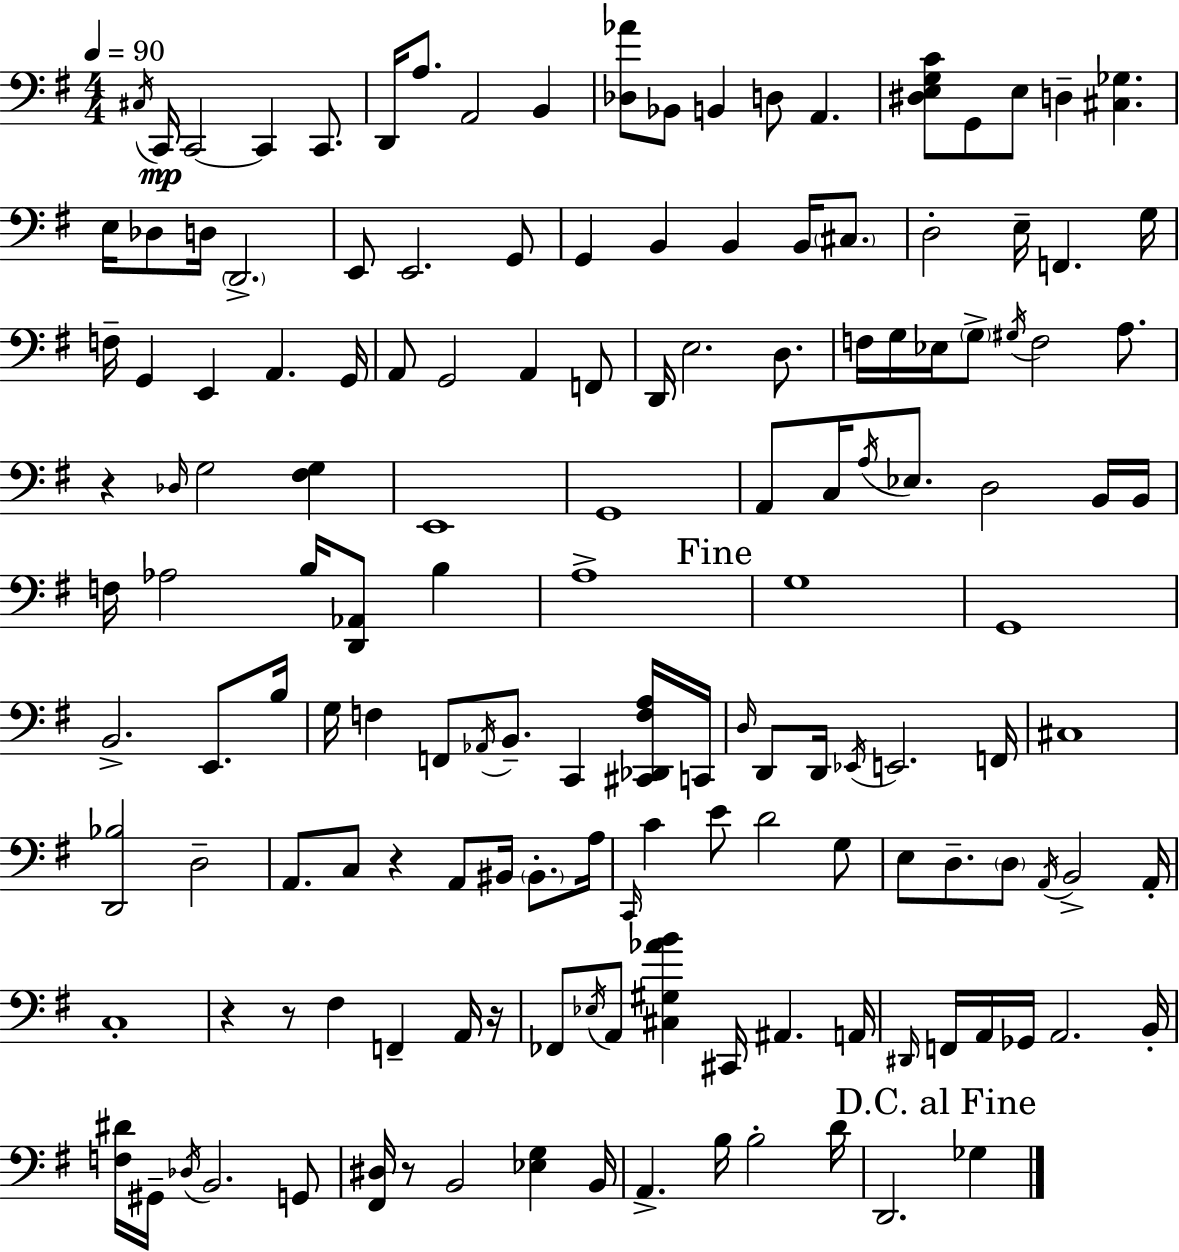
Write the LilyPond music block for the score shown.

{
  \clef bass
  \numericTimeSignature
  \time 4/4
  \key g \major
  \tempo 4 = 90
  \acciaccatura { cis16 }\mp c,16 c,2~ c,4 c,8. | d,16 a8. a,2 b,4 | <des aes'>8 bes,8 b,4 d8 a,4. | <dis e g c'>8 g,8 e8 d4-- <cis ges>4. | \break e16 des8 d16 \parenthesize d,2.-> | e,8 e,2. g,8 | g,4 b,4 b,4 b,16 \parenthesize cis8. | d2-. e16-- f,4. g16 | \break f16-- g,4 e,4 a,4. g,16 | a,8 g,2 a,4 f,8 | d,16 e2. d8. | f16 g16 ees16 \parenthesize g8-> \acciaccatura { gis16 } f2 a8. | \break r4 \grace { des16 } g2 <fis g>4 | e,1 | g,1 | a,8 c16 \acciaccatura { a16 } ees8. d2 b,16 b,16 | \break f16 aes2 b16 <d, aes,>8 b4 | a1-> | \once \override Score.RehearsalMark.break-visibility = #begin-of-line-invisible \once \override Score.RehearsalMark.self-alignment-X = #RIGHT \mark "Fine" g1 | g,1 | \break b,2.-> e,8. b16 | g16 f4 f,8 \acciaccatura { aes,16 } b,8.-- c,4 <cis, des, f a>16 c,16 | \grace { d16 } d,8 d,16 \acciaccatura { ees,16 } e,2. f,16 | cis1 | \break <d, bes>2 d2-- | a,8. c8 r4 a,8 bis,16 \parenthesize bis,8.-. a16 | \grace { c,16 } c'4 e'8 d'2 g8 | e8 d8.-- \parenthesize d8 \acciaccatura { a,16 } b,2-> a,16-. | \break c1-. | r4 r8 fis4 f,4-- a,16 r16 | fes,8 \acciaccatura { ees16 } a,8 <cis gis aes' b'>4 cis,16 ais,4. a,16 | \grace { dis,16 } f,16 a,16 ges,16 a,2. b,16-. | \break <f dis'>16 gis,16-- \acciaccatura { des16 } b,2. g,8 | <fis, dis>16 r8 b,2 <ees g>4 b,16 | a,4.-> b16 b2-. d'16 | d,2. ges4 | \break \once \override Score.RehearsalMark.break-visibility = #begin-of-line-invisible \once \override Score.RehearsalMark.self-alignment-X = #RIGHT \mark "D.C. al Fine" \bar "|."
}